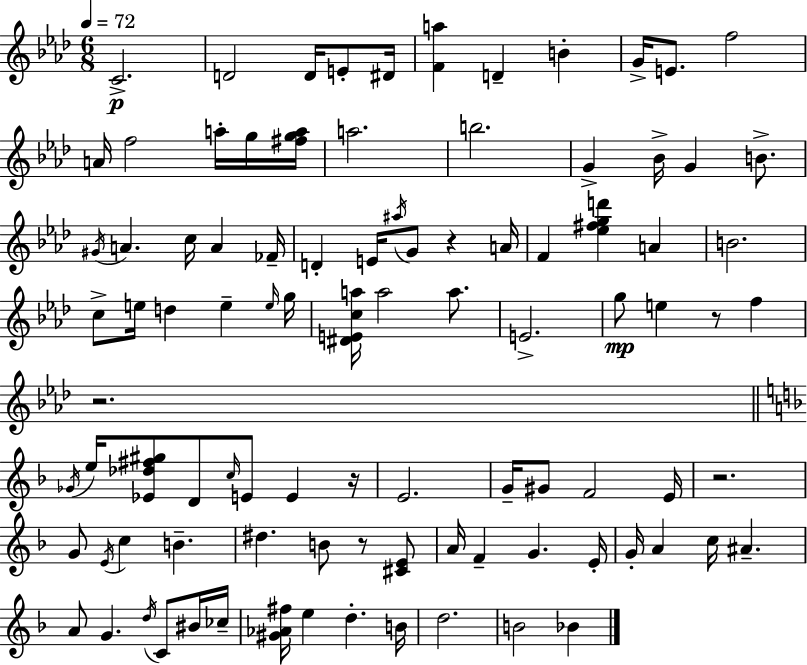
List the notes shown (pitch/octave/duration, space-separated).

C4/h. D4/h D4/s E4/e D#4/s [F4,A5]/q D4/q B4/q G4/s E4/e. F5/h A4/s F5/h A5/s G5/s [F#5,G5,A5]/s A5/h. B5/h. G4/q Bb4/s G4/q B4/e. {G#4/s} A4/q. C5/s A4/q Fb4/s D4/q E4/s {A#5/s} G4/e R/q A4/s F4/q [Eb5,F#5,G5,D6]/q A4/q B4/h. C5/e E5/s D5/q E5/q {E5/s} G5/s [D#4,E4,C5,A5]/s A5/h A5/e. E4/h. G5/e E5/q R/e F5/q R/h. {Gb4/s} E5/s [Eb4,Db5,F#5,G#5]/e D4/e {C5/s} E4/e E4/q R/s E4/h. G4/s G#4/e F4/h E4/s R/h. G4/e {E4/s} C5/q B4/q. D#5/q. B4/e R/e [C#4,E4]/e A4/s F4/q G4/q. E4/s G4/s A4/q C5/s A#4/q. A4/e G4/q. {D5/s} C4/e B#4/s Cb5/s [G#4,Ab4,F#5]/s E5/q D5/q. B4/s D5/h. B4/h Bb4/q